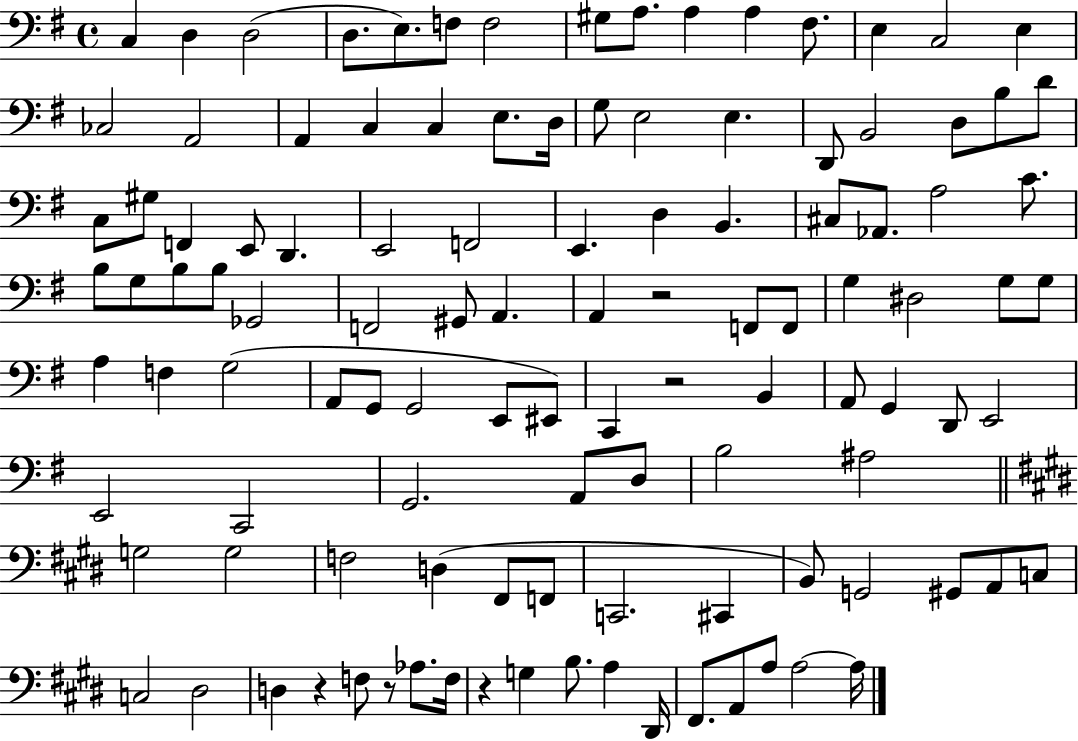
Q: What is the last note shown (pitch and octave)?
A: A3